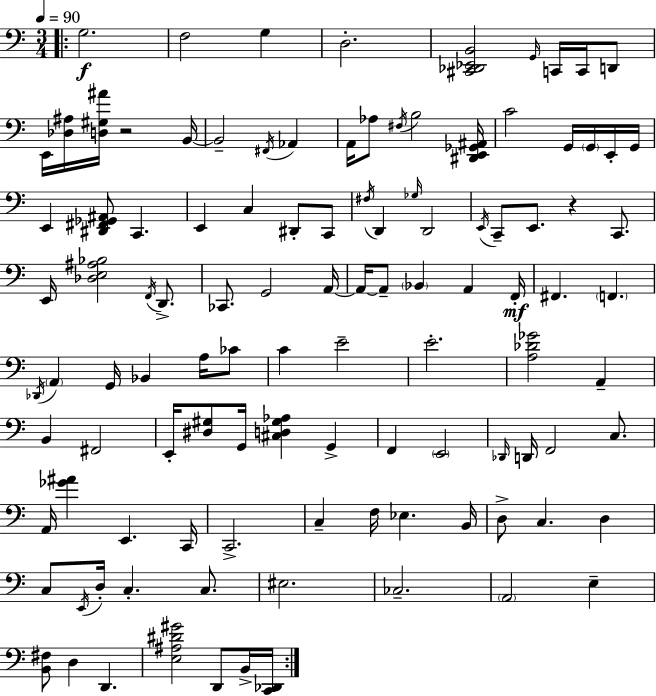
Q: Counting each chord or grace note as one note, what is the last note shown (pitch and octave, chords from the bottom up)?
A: [C2,Db2]